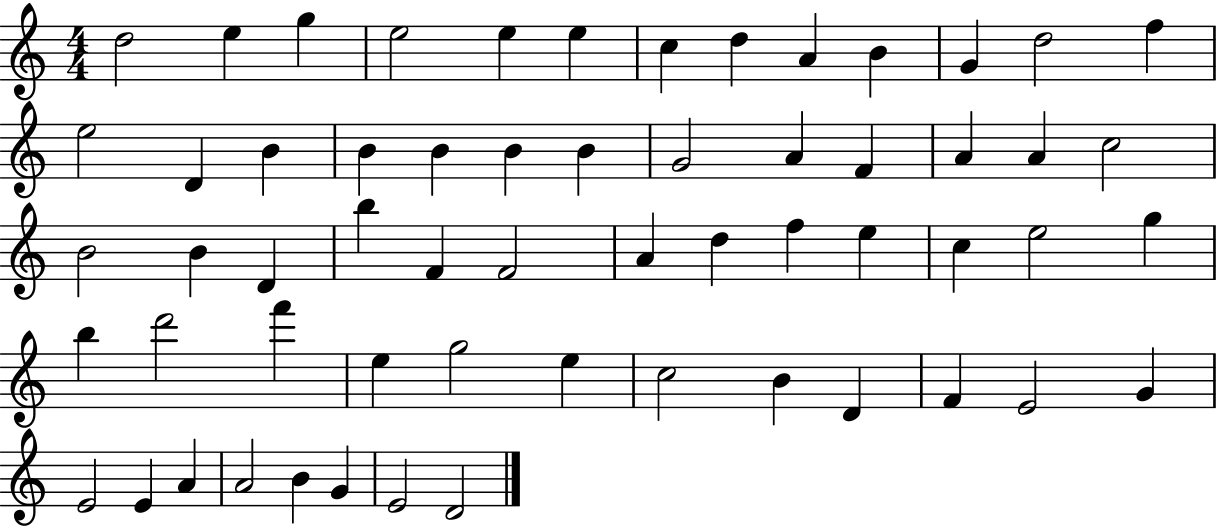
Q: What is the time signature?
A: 4/4